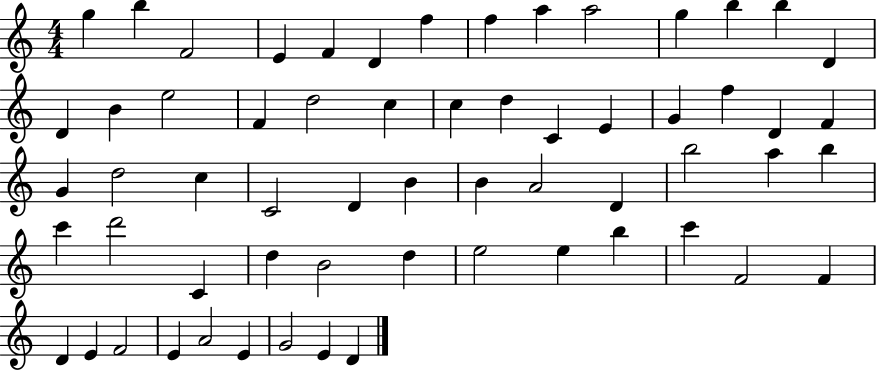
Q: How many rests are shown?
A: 0